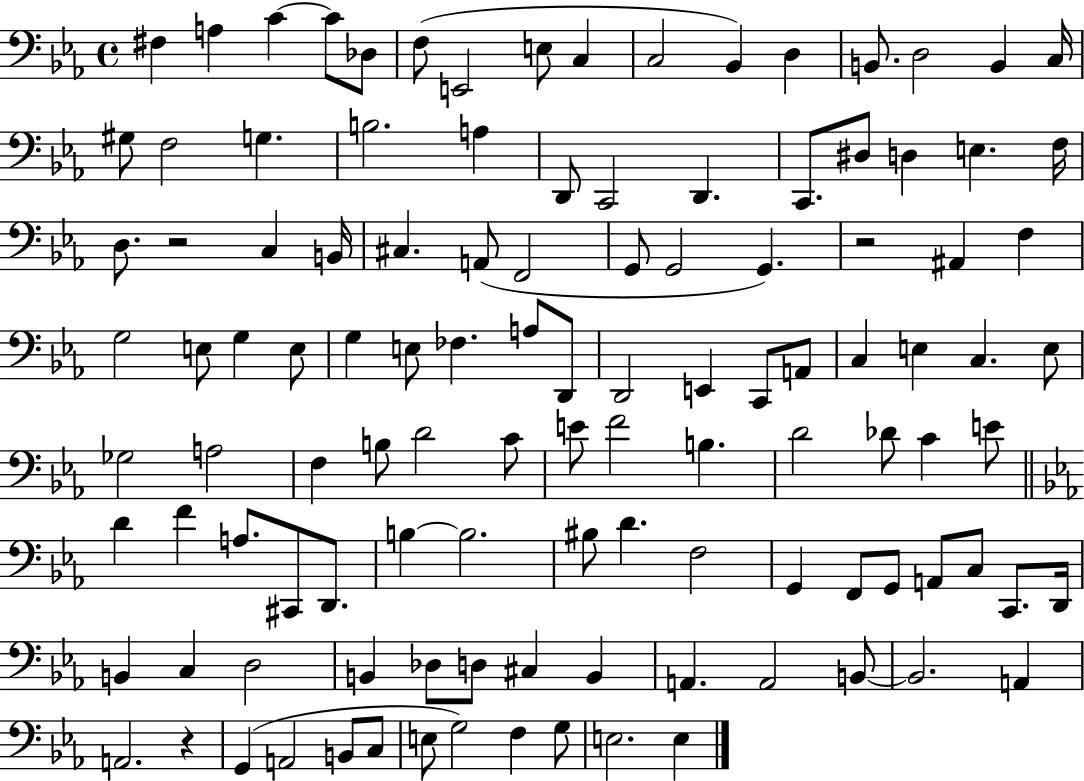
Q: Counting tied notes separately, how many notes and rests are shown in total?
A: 114